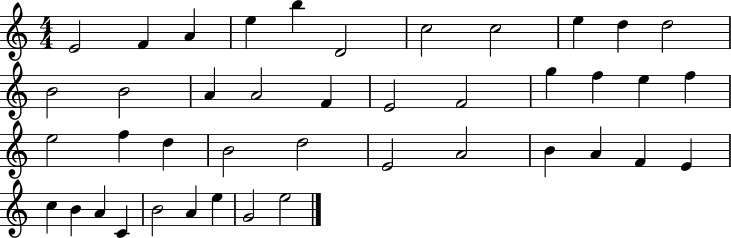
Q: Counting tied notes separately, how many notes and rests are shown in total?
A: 42